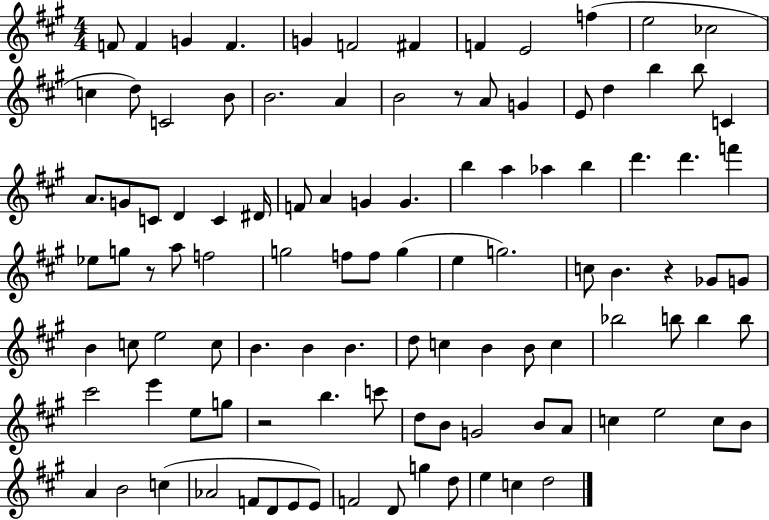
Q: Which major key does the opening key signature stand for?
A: A major